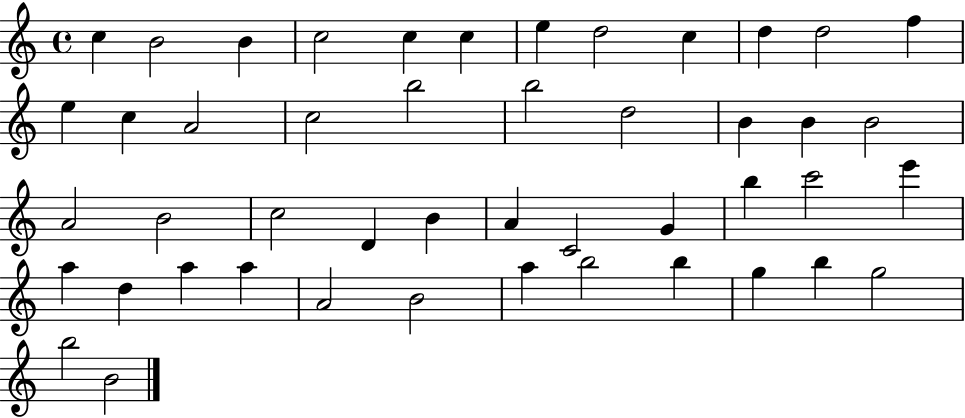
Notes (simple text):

C5/q B4/h B4/q C5/h C5/q C5/q E5/q D5/h C5/q D5/q D5/h F5/q E5/q C5/q A4/h C5/h B5/h B5/h D5/h B4/q B4/q B4/h A4/h B4/h C5/h D4/q B4/q A4/q C4/h G4/q B5/q C6/h E6/q A5/q D5/q A5/q A5/q A4/h B4/h A5/q B5/h B5/q G5/q B5/q G5/h B5/h B4/h